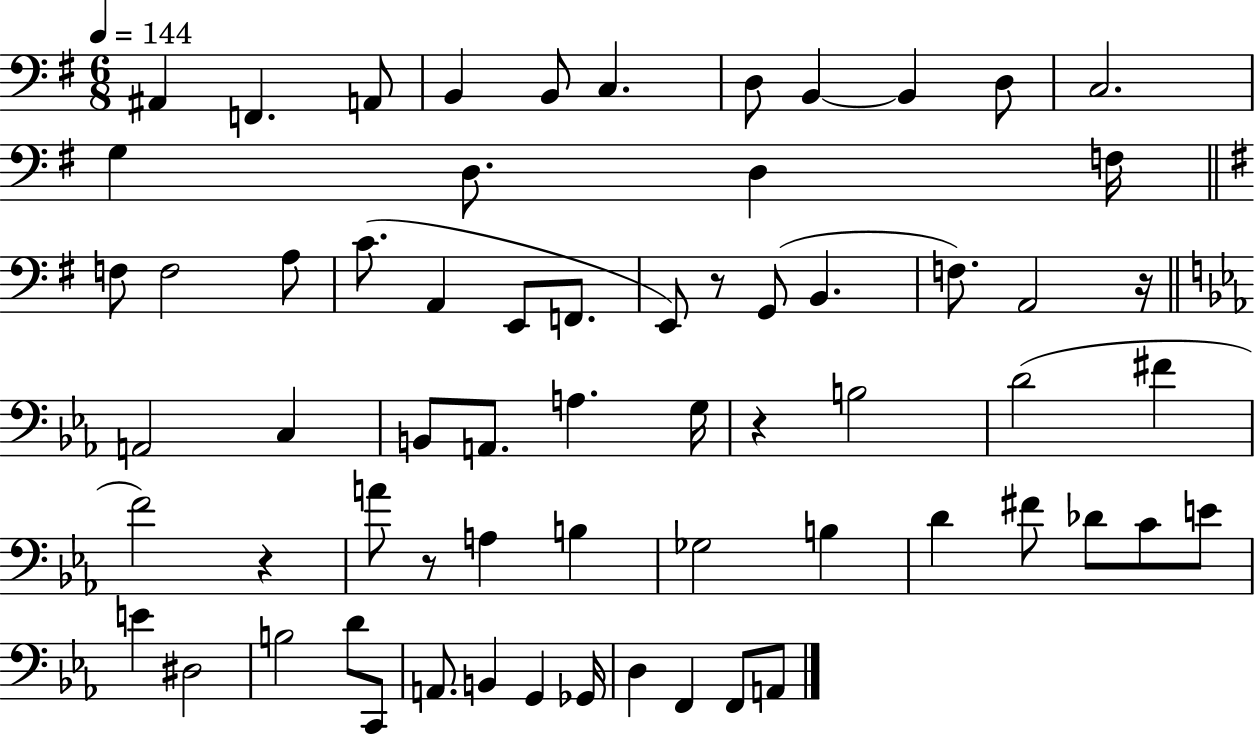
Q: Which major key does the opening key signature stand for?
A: G major